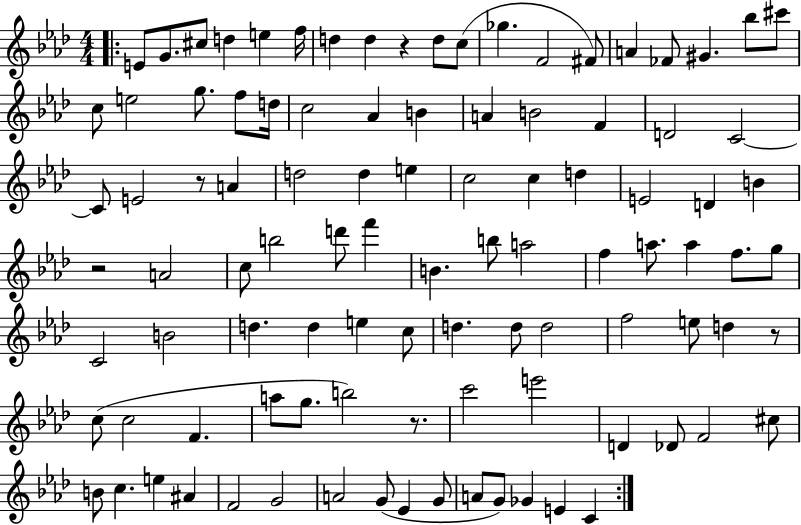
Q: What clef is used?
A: treble